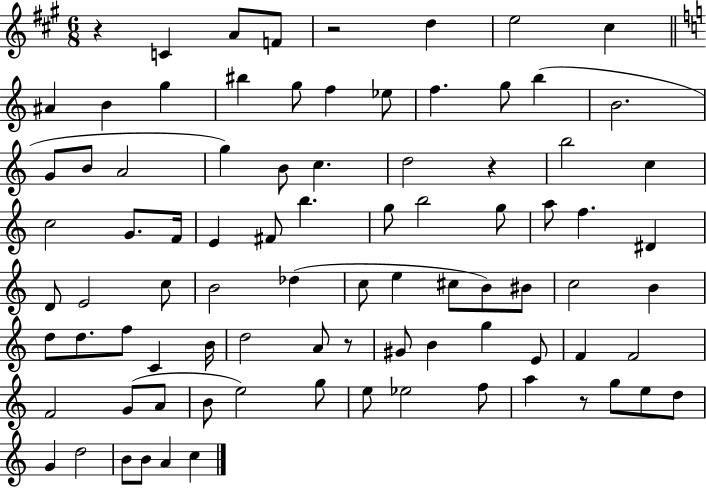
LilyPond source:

{
  \clef treble
  \numericTimeSignature
  \time 6/8
  \key a \major
  r4 c'4 a'8 f'8 | r2 d''4 | e''2 cis''4 | \bar "||" \break \key c \major ais'4 b'4 g''4 | bis''4 g''8 f''4 ees''8 | f''4. g''8 b''4( | b'2. | \break g'8 b'8 a'2 | g''4) b'8 c''4. | d''2 r4 | b''2 c''4 | \break c''2 g'8. f'16 | e'4 fis'8 b''4. | g''8 b''2 g''8 | a''8 f''4. dis'4 | \break d'8 e'2 c''8 | b'2 des''4( | c''8 e''4 cis''8 b'8) bis'8 | c''2 b'4 | \break d''8 d''8. f''8 c'4 b'16 | d''2 a'8 r8 | gis'8 b'4 g''4 e'8 | f'4 f'2 | \break f'2 g'8( a'8 | b'8 e''2) g''8 | e''8 ees''2 f''8 | a''4 r8 g''8 e''8 d''8 | \break g'4 d''2 | b'8 b'8 a'4 c''4 | \bar "|."
}